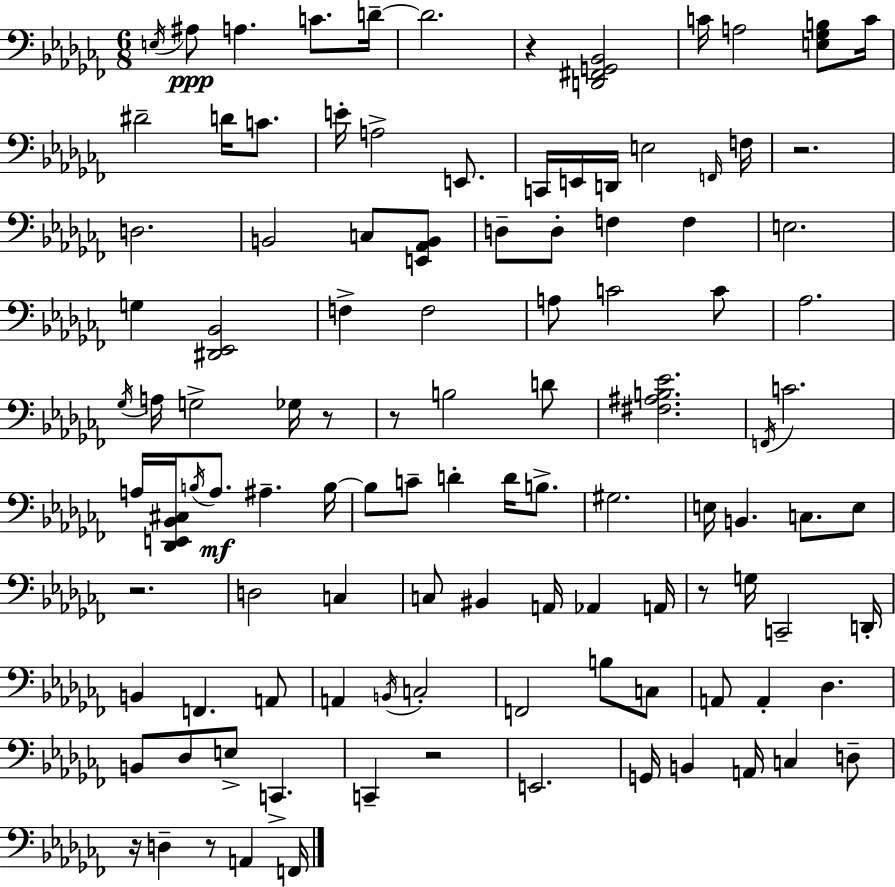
{
  \clef bass
  \numericTimeSignature
  \time 6/8
  \key aes \minor
  \acciaccatura { e16 }\ppp ais8 a4. c'8. d'16--~ | d'2. | r4 <d, fis, g, bes,>2 | c'16 a2 <e ges b>8 c'16 | \break dis'2-- d'16 c'8. | e'16-. a2-> e,8. | c,16 e,16 d,16 e2 \grace { f,16 } f16 | r2. | \break d2. | b,2 c8 <e, aes, b,>8 | d8-- d8-. f4 f4 | e2. | \break g4 <dis, ees, bes,>2 | f4-> f2 | a8 c'2 c'8 | aes2. | \break \acciaccatura { ges16 } a16 g2-> ges16 r8 | r8 b2 d'8 | <fis ais b ees'>2. | \acciaccatura { f,16 } c'2. | \break a16 <des, e, bes, cis>16 \acciaccatura { b16 }\mf a8. ais4.-- b16~ | b8 c'8-- d'4-. d'16 b8.-> | gis2. | e16 b,4. c8. e8 | \break r2. | d2 c4 | c8 bis,4 a,16 aes,4 a,16 | r8 g16 c,2-- d,16-. | \break b,4 f,4. a,8 | a,4 \acciaccatura { b,16 } c2-. | f,2 b8 c8 | a,8 a,4-. des4. | \break b,8 des8 e8-> c,4.-> | c,4-- r2 | e,2. | g,16 b,4 a,16 c4 d8-- | \break r16 d4-- r8 a,4 f,16 | \bar "|."
}